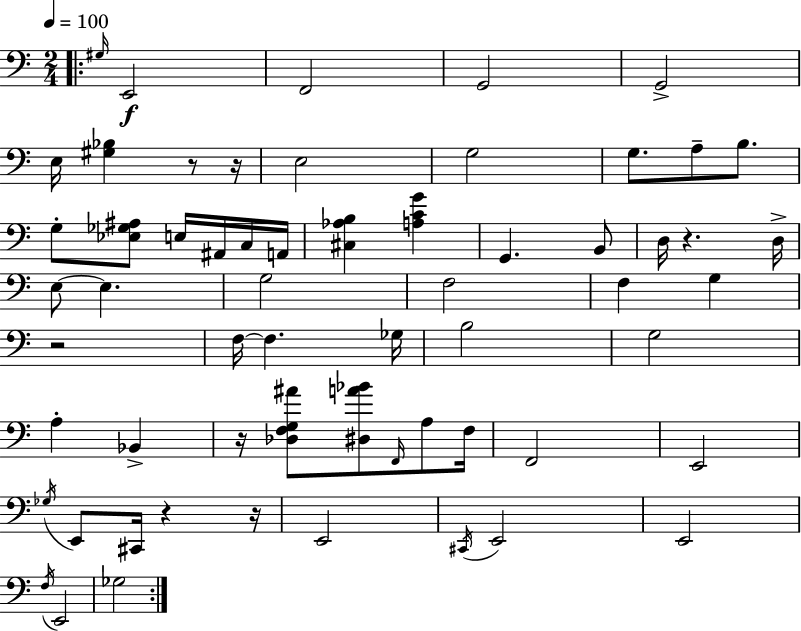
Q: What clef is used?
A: bass